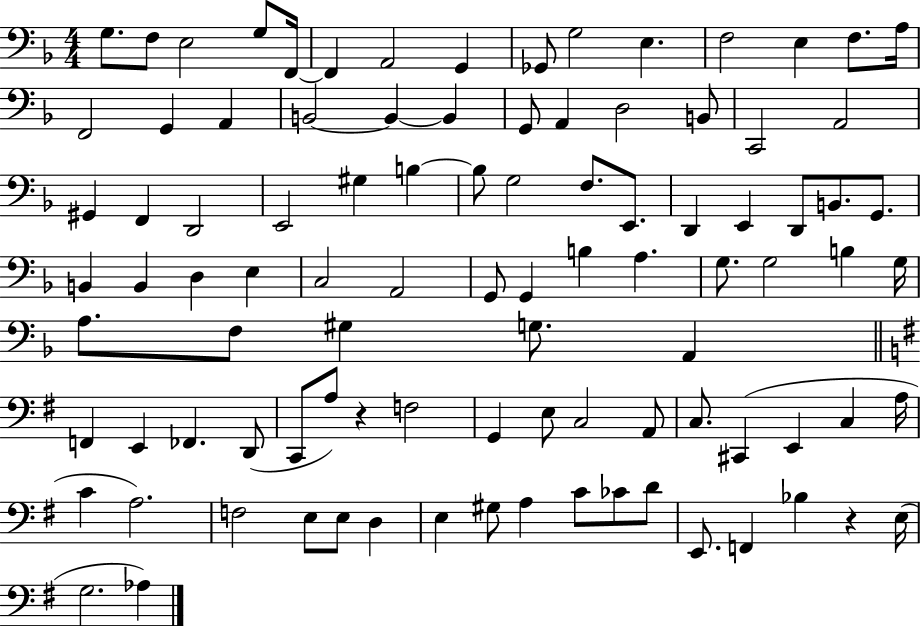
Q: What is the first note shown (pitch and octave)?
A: G3